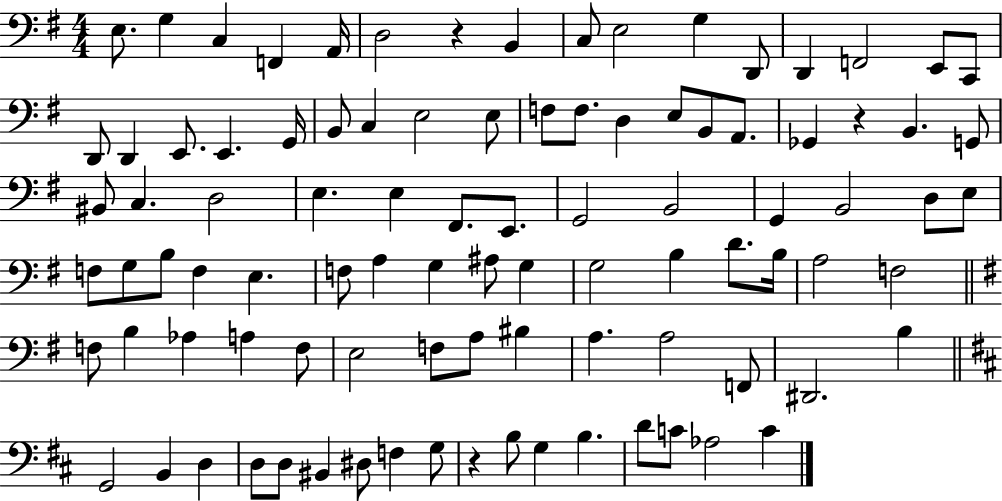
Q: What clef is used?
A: bass